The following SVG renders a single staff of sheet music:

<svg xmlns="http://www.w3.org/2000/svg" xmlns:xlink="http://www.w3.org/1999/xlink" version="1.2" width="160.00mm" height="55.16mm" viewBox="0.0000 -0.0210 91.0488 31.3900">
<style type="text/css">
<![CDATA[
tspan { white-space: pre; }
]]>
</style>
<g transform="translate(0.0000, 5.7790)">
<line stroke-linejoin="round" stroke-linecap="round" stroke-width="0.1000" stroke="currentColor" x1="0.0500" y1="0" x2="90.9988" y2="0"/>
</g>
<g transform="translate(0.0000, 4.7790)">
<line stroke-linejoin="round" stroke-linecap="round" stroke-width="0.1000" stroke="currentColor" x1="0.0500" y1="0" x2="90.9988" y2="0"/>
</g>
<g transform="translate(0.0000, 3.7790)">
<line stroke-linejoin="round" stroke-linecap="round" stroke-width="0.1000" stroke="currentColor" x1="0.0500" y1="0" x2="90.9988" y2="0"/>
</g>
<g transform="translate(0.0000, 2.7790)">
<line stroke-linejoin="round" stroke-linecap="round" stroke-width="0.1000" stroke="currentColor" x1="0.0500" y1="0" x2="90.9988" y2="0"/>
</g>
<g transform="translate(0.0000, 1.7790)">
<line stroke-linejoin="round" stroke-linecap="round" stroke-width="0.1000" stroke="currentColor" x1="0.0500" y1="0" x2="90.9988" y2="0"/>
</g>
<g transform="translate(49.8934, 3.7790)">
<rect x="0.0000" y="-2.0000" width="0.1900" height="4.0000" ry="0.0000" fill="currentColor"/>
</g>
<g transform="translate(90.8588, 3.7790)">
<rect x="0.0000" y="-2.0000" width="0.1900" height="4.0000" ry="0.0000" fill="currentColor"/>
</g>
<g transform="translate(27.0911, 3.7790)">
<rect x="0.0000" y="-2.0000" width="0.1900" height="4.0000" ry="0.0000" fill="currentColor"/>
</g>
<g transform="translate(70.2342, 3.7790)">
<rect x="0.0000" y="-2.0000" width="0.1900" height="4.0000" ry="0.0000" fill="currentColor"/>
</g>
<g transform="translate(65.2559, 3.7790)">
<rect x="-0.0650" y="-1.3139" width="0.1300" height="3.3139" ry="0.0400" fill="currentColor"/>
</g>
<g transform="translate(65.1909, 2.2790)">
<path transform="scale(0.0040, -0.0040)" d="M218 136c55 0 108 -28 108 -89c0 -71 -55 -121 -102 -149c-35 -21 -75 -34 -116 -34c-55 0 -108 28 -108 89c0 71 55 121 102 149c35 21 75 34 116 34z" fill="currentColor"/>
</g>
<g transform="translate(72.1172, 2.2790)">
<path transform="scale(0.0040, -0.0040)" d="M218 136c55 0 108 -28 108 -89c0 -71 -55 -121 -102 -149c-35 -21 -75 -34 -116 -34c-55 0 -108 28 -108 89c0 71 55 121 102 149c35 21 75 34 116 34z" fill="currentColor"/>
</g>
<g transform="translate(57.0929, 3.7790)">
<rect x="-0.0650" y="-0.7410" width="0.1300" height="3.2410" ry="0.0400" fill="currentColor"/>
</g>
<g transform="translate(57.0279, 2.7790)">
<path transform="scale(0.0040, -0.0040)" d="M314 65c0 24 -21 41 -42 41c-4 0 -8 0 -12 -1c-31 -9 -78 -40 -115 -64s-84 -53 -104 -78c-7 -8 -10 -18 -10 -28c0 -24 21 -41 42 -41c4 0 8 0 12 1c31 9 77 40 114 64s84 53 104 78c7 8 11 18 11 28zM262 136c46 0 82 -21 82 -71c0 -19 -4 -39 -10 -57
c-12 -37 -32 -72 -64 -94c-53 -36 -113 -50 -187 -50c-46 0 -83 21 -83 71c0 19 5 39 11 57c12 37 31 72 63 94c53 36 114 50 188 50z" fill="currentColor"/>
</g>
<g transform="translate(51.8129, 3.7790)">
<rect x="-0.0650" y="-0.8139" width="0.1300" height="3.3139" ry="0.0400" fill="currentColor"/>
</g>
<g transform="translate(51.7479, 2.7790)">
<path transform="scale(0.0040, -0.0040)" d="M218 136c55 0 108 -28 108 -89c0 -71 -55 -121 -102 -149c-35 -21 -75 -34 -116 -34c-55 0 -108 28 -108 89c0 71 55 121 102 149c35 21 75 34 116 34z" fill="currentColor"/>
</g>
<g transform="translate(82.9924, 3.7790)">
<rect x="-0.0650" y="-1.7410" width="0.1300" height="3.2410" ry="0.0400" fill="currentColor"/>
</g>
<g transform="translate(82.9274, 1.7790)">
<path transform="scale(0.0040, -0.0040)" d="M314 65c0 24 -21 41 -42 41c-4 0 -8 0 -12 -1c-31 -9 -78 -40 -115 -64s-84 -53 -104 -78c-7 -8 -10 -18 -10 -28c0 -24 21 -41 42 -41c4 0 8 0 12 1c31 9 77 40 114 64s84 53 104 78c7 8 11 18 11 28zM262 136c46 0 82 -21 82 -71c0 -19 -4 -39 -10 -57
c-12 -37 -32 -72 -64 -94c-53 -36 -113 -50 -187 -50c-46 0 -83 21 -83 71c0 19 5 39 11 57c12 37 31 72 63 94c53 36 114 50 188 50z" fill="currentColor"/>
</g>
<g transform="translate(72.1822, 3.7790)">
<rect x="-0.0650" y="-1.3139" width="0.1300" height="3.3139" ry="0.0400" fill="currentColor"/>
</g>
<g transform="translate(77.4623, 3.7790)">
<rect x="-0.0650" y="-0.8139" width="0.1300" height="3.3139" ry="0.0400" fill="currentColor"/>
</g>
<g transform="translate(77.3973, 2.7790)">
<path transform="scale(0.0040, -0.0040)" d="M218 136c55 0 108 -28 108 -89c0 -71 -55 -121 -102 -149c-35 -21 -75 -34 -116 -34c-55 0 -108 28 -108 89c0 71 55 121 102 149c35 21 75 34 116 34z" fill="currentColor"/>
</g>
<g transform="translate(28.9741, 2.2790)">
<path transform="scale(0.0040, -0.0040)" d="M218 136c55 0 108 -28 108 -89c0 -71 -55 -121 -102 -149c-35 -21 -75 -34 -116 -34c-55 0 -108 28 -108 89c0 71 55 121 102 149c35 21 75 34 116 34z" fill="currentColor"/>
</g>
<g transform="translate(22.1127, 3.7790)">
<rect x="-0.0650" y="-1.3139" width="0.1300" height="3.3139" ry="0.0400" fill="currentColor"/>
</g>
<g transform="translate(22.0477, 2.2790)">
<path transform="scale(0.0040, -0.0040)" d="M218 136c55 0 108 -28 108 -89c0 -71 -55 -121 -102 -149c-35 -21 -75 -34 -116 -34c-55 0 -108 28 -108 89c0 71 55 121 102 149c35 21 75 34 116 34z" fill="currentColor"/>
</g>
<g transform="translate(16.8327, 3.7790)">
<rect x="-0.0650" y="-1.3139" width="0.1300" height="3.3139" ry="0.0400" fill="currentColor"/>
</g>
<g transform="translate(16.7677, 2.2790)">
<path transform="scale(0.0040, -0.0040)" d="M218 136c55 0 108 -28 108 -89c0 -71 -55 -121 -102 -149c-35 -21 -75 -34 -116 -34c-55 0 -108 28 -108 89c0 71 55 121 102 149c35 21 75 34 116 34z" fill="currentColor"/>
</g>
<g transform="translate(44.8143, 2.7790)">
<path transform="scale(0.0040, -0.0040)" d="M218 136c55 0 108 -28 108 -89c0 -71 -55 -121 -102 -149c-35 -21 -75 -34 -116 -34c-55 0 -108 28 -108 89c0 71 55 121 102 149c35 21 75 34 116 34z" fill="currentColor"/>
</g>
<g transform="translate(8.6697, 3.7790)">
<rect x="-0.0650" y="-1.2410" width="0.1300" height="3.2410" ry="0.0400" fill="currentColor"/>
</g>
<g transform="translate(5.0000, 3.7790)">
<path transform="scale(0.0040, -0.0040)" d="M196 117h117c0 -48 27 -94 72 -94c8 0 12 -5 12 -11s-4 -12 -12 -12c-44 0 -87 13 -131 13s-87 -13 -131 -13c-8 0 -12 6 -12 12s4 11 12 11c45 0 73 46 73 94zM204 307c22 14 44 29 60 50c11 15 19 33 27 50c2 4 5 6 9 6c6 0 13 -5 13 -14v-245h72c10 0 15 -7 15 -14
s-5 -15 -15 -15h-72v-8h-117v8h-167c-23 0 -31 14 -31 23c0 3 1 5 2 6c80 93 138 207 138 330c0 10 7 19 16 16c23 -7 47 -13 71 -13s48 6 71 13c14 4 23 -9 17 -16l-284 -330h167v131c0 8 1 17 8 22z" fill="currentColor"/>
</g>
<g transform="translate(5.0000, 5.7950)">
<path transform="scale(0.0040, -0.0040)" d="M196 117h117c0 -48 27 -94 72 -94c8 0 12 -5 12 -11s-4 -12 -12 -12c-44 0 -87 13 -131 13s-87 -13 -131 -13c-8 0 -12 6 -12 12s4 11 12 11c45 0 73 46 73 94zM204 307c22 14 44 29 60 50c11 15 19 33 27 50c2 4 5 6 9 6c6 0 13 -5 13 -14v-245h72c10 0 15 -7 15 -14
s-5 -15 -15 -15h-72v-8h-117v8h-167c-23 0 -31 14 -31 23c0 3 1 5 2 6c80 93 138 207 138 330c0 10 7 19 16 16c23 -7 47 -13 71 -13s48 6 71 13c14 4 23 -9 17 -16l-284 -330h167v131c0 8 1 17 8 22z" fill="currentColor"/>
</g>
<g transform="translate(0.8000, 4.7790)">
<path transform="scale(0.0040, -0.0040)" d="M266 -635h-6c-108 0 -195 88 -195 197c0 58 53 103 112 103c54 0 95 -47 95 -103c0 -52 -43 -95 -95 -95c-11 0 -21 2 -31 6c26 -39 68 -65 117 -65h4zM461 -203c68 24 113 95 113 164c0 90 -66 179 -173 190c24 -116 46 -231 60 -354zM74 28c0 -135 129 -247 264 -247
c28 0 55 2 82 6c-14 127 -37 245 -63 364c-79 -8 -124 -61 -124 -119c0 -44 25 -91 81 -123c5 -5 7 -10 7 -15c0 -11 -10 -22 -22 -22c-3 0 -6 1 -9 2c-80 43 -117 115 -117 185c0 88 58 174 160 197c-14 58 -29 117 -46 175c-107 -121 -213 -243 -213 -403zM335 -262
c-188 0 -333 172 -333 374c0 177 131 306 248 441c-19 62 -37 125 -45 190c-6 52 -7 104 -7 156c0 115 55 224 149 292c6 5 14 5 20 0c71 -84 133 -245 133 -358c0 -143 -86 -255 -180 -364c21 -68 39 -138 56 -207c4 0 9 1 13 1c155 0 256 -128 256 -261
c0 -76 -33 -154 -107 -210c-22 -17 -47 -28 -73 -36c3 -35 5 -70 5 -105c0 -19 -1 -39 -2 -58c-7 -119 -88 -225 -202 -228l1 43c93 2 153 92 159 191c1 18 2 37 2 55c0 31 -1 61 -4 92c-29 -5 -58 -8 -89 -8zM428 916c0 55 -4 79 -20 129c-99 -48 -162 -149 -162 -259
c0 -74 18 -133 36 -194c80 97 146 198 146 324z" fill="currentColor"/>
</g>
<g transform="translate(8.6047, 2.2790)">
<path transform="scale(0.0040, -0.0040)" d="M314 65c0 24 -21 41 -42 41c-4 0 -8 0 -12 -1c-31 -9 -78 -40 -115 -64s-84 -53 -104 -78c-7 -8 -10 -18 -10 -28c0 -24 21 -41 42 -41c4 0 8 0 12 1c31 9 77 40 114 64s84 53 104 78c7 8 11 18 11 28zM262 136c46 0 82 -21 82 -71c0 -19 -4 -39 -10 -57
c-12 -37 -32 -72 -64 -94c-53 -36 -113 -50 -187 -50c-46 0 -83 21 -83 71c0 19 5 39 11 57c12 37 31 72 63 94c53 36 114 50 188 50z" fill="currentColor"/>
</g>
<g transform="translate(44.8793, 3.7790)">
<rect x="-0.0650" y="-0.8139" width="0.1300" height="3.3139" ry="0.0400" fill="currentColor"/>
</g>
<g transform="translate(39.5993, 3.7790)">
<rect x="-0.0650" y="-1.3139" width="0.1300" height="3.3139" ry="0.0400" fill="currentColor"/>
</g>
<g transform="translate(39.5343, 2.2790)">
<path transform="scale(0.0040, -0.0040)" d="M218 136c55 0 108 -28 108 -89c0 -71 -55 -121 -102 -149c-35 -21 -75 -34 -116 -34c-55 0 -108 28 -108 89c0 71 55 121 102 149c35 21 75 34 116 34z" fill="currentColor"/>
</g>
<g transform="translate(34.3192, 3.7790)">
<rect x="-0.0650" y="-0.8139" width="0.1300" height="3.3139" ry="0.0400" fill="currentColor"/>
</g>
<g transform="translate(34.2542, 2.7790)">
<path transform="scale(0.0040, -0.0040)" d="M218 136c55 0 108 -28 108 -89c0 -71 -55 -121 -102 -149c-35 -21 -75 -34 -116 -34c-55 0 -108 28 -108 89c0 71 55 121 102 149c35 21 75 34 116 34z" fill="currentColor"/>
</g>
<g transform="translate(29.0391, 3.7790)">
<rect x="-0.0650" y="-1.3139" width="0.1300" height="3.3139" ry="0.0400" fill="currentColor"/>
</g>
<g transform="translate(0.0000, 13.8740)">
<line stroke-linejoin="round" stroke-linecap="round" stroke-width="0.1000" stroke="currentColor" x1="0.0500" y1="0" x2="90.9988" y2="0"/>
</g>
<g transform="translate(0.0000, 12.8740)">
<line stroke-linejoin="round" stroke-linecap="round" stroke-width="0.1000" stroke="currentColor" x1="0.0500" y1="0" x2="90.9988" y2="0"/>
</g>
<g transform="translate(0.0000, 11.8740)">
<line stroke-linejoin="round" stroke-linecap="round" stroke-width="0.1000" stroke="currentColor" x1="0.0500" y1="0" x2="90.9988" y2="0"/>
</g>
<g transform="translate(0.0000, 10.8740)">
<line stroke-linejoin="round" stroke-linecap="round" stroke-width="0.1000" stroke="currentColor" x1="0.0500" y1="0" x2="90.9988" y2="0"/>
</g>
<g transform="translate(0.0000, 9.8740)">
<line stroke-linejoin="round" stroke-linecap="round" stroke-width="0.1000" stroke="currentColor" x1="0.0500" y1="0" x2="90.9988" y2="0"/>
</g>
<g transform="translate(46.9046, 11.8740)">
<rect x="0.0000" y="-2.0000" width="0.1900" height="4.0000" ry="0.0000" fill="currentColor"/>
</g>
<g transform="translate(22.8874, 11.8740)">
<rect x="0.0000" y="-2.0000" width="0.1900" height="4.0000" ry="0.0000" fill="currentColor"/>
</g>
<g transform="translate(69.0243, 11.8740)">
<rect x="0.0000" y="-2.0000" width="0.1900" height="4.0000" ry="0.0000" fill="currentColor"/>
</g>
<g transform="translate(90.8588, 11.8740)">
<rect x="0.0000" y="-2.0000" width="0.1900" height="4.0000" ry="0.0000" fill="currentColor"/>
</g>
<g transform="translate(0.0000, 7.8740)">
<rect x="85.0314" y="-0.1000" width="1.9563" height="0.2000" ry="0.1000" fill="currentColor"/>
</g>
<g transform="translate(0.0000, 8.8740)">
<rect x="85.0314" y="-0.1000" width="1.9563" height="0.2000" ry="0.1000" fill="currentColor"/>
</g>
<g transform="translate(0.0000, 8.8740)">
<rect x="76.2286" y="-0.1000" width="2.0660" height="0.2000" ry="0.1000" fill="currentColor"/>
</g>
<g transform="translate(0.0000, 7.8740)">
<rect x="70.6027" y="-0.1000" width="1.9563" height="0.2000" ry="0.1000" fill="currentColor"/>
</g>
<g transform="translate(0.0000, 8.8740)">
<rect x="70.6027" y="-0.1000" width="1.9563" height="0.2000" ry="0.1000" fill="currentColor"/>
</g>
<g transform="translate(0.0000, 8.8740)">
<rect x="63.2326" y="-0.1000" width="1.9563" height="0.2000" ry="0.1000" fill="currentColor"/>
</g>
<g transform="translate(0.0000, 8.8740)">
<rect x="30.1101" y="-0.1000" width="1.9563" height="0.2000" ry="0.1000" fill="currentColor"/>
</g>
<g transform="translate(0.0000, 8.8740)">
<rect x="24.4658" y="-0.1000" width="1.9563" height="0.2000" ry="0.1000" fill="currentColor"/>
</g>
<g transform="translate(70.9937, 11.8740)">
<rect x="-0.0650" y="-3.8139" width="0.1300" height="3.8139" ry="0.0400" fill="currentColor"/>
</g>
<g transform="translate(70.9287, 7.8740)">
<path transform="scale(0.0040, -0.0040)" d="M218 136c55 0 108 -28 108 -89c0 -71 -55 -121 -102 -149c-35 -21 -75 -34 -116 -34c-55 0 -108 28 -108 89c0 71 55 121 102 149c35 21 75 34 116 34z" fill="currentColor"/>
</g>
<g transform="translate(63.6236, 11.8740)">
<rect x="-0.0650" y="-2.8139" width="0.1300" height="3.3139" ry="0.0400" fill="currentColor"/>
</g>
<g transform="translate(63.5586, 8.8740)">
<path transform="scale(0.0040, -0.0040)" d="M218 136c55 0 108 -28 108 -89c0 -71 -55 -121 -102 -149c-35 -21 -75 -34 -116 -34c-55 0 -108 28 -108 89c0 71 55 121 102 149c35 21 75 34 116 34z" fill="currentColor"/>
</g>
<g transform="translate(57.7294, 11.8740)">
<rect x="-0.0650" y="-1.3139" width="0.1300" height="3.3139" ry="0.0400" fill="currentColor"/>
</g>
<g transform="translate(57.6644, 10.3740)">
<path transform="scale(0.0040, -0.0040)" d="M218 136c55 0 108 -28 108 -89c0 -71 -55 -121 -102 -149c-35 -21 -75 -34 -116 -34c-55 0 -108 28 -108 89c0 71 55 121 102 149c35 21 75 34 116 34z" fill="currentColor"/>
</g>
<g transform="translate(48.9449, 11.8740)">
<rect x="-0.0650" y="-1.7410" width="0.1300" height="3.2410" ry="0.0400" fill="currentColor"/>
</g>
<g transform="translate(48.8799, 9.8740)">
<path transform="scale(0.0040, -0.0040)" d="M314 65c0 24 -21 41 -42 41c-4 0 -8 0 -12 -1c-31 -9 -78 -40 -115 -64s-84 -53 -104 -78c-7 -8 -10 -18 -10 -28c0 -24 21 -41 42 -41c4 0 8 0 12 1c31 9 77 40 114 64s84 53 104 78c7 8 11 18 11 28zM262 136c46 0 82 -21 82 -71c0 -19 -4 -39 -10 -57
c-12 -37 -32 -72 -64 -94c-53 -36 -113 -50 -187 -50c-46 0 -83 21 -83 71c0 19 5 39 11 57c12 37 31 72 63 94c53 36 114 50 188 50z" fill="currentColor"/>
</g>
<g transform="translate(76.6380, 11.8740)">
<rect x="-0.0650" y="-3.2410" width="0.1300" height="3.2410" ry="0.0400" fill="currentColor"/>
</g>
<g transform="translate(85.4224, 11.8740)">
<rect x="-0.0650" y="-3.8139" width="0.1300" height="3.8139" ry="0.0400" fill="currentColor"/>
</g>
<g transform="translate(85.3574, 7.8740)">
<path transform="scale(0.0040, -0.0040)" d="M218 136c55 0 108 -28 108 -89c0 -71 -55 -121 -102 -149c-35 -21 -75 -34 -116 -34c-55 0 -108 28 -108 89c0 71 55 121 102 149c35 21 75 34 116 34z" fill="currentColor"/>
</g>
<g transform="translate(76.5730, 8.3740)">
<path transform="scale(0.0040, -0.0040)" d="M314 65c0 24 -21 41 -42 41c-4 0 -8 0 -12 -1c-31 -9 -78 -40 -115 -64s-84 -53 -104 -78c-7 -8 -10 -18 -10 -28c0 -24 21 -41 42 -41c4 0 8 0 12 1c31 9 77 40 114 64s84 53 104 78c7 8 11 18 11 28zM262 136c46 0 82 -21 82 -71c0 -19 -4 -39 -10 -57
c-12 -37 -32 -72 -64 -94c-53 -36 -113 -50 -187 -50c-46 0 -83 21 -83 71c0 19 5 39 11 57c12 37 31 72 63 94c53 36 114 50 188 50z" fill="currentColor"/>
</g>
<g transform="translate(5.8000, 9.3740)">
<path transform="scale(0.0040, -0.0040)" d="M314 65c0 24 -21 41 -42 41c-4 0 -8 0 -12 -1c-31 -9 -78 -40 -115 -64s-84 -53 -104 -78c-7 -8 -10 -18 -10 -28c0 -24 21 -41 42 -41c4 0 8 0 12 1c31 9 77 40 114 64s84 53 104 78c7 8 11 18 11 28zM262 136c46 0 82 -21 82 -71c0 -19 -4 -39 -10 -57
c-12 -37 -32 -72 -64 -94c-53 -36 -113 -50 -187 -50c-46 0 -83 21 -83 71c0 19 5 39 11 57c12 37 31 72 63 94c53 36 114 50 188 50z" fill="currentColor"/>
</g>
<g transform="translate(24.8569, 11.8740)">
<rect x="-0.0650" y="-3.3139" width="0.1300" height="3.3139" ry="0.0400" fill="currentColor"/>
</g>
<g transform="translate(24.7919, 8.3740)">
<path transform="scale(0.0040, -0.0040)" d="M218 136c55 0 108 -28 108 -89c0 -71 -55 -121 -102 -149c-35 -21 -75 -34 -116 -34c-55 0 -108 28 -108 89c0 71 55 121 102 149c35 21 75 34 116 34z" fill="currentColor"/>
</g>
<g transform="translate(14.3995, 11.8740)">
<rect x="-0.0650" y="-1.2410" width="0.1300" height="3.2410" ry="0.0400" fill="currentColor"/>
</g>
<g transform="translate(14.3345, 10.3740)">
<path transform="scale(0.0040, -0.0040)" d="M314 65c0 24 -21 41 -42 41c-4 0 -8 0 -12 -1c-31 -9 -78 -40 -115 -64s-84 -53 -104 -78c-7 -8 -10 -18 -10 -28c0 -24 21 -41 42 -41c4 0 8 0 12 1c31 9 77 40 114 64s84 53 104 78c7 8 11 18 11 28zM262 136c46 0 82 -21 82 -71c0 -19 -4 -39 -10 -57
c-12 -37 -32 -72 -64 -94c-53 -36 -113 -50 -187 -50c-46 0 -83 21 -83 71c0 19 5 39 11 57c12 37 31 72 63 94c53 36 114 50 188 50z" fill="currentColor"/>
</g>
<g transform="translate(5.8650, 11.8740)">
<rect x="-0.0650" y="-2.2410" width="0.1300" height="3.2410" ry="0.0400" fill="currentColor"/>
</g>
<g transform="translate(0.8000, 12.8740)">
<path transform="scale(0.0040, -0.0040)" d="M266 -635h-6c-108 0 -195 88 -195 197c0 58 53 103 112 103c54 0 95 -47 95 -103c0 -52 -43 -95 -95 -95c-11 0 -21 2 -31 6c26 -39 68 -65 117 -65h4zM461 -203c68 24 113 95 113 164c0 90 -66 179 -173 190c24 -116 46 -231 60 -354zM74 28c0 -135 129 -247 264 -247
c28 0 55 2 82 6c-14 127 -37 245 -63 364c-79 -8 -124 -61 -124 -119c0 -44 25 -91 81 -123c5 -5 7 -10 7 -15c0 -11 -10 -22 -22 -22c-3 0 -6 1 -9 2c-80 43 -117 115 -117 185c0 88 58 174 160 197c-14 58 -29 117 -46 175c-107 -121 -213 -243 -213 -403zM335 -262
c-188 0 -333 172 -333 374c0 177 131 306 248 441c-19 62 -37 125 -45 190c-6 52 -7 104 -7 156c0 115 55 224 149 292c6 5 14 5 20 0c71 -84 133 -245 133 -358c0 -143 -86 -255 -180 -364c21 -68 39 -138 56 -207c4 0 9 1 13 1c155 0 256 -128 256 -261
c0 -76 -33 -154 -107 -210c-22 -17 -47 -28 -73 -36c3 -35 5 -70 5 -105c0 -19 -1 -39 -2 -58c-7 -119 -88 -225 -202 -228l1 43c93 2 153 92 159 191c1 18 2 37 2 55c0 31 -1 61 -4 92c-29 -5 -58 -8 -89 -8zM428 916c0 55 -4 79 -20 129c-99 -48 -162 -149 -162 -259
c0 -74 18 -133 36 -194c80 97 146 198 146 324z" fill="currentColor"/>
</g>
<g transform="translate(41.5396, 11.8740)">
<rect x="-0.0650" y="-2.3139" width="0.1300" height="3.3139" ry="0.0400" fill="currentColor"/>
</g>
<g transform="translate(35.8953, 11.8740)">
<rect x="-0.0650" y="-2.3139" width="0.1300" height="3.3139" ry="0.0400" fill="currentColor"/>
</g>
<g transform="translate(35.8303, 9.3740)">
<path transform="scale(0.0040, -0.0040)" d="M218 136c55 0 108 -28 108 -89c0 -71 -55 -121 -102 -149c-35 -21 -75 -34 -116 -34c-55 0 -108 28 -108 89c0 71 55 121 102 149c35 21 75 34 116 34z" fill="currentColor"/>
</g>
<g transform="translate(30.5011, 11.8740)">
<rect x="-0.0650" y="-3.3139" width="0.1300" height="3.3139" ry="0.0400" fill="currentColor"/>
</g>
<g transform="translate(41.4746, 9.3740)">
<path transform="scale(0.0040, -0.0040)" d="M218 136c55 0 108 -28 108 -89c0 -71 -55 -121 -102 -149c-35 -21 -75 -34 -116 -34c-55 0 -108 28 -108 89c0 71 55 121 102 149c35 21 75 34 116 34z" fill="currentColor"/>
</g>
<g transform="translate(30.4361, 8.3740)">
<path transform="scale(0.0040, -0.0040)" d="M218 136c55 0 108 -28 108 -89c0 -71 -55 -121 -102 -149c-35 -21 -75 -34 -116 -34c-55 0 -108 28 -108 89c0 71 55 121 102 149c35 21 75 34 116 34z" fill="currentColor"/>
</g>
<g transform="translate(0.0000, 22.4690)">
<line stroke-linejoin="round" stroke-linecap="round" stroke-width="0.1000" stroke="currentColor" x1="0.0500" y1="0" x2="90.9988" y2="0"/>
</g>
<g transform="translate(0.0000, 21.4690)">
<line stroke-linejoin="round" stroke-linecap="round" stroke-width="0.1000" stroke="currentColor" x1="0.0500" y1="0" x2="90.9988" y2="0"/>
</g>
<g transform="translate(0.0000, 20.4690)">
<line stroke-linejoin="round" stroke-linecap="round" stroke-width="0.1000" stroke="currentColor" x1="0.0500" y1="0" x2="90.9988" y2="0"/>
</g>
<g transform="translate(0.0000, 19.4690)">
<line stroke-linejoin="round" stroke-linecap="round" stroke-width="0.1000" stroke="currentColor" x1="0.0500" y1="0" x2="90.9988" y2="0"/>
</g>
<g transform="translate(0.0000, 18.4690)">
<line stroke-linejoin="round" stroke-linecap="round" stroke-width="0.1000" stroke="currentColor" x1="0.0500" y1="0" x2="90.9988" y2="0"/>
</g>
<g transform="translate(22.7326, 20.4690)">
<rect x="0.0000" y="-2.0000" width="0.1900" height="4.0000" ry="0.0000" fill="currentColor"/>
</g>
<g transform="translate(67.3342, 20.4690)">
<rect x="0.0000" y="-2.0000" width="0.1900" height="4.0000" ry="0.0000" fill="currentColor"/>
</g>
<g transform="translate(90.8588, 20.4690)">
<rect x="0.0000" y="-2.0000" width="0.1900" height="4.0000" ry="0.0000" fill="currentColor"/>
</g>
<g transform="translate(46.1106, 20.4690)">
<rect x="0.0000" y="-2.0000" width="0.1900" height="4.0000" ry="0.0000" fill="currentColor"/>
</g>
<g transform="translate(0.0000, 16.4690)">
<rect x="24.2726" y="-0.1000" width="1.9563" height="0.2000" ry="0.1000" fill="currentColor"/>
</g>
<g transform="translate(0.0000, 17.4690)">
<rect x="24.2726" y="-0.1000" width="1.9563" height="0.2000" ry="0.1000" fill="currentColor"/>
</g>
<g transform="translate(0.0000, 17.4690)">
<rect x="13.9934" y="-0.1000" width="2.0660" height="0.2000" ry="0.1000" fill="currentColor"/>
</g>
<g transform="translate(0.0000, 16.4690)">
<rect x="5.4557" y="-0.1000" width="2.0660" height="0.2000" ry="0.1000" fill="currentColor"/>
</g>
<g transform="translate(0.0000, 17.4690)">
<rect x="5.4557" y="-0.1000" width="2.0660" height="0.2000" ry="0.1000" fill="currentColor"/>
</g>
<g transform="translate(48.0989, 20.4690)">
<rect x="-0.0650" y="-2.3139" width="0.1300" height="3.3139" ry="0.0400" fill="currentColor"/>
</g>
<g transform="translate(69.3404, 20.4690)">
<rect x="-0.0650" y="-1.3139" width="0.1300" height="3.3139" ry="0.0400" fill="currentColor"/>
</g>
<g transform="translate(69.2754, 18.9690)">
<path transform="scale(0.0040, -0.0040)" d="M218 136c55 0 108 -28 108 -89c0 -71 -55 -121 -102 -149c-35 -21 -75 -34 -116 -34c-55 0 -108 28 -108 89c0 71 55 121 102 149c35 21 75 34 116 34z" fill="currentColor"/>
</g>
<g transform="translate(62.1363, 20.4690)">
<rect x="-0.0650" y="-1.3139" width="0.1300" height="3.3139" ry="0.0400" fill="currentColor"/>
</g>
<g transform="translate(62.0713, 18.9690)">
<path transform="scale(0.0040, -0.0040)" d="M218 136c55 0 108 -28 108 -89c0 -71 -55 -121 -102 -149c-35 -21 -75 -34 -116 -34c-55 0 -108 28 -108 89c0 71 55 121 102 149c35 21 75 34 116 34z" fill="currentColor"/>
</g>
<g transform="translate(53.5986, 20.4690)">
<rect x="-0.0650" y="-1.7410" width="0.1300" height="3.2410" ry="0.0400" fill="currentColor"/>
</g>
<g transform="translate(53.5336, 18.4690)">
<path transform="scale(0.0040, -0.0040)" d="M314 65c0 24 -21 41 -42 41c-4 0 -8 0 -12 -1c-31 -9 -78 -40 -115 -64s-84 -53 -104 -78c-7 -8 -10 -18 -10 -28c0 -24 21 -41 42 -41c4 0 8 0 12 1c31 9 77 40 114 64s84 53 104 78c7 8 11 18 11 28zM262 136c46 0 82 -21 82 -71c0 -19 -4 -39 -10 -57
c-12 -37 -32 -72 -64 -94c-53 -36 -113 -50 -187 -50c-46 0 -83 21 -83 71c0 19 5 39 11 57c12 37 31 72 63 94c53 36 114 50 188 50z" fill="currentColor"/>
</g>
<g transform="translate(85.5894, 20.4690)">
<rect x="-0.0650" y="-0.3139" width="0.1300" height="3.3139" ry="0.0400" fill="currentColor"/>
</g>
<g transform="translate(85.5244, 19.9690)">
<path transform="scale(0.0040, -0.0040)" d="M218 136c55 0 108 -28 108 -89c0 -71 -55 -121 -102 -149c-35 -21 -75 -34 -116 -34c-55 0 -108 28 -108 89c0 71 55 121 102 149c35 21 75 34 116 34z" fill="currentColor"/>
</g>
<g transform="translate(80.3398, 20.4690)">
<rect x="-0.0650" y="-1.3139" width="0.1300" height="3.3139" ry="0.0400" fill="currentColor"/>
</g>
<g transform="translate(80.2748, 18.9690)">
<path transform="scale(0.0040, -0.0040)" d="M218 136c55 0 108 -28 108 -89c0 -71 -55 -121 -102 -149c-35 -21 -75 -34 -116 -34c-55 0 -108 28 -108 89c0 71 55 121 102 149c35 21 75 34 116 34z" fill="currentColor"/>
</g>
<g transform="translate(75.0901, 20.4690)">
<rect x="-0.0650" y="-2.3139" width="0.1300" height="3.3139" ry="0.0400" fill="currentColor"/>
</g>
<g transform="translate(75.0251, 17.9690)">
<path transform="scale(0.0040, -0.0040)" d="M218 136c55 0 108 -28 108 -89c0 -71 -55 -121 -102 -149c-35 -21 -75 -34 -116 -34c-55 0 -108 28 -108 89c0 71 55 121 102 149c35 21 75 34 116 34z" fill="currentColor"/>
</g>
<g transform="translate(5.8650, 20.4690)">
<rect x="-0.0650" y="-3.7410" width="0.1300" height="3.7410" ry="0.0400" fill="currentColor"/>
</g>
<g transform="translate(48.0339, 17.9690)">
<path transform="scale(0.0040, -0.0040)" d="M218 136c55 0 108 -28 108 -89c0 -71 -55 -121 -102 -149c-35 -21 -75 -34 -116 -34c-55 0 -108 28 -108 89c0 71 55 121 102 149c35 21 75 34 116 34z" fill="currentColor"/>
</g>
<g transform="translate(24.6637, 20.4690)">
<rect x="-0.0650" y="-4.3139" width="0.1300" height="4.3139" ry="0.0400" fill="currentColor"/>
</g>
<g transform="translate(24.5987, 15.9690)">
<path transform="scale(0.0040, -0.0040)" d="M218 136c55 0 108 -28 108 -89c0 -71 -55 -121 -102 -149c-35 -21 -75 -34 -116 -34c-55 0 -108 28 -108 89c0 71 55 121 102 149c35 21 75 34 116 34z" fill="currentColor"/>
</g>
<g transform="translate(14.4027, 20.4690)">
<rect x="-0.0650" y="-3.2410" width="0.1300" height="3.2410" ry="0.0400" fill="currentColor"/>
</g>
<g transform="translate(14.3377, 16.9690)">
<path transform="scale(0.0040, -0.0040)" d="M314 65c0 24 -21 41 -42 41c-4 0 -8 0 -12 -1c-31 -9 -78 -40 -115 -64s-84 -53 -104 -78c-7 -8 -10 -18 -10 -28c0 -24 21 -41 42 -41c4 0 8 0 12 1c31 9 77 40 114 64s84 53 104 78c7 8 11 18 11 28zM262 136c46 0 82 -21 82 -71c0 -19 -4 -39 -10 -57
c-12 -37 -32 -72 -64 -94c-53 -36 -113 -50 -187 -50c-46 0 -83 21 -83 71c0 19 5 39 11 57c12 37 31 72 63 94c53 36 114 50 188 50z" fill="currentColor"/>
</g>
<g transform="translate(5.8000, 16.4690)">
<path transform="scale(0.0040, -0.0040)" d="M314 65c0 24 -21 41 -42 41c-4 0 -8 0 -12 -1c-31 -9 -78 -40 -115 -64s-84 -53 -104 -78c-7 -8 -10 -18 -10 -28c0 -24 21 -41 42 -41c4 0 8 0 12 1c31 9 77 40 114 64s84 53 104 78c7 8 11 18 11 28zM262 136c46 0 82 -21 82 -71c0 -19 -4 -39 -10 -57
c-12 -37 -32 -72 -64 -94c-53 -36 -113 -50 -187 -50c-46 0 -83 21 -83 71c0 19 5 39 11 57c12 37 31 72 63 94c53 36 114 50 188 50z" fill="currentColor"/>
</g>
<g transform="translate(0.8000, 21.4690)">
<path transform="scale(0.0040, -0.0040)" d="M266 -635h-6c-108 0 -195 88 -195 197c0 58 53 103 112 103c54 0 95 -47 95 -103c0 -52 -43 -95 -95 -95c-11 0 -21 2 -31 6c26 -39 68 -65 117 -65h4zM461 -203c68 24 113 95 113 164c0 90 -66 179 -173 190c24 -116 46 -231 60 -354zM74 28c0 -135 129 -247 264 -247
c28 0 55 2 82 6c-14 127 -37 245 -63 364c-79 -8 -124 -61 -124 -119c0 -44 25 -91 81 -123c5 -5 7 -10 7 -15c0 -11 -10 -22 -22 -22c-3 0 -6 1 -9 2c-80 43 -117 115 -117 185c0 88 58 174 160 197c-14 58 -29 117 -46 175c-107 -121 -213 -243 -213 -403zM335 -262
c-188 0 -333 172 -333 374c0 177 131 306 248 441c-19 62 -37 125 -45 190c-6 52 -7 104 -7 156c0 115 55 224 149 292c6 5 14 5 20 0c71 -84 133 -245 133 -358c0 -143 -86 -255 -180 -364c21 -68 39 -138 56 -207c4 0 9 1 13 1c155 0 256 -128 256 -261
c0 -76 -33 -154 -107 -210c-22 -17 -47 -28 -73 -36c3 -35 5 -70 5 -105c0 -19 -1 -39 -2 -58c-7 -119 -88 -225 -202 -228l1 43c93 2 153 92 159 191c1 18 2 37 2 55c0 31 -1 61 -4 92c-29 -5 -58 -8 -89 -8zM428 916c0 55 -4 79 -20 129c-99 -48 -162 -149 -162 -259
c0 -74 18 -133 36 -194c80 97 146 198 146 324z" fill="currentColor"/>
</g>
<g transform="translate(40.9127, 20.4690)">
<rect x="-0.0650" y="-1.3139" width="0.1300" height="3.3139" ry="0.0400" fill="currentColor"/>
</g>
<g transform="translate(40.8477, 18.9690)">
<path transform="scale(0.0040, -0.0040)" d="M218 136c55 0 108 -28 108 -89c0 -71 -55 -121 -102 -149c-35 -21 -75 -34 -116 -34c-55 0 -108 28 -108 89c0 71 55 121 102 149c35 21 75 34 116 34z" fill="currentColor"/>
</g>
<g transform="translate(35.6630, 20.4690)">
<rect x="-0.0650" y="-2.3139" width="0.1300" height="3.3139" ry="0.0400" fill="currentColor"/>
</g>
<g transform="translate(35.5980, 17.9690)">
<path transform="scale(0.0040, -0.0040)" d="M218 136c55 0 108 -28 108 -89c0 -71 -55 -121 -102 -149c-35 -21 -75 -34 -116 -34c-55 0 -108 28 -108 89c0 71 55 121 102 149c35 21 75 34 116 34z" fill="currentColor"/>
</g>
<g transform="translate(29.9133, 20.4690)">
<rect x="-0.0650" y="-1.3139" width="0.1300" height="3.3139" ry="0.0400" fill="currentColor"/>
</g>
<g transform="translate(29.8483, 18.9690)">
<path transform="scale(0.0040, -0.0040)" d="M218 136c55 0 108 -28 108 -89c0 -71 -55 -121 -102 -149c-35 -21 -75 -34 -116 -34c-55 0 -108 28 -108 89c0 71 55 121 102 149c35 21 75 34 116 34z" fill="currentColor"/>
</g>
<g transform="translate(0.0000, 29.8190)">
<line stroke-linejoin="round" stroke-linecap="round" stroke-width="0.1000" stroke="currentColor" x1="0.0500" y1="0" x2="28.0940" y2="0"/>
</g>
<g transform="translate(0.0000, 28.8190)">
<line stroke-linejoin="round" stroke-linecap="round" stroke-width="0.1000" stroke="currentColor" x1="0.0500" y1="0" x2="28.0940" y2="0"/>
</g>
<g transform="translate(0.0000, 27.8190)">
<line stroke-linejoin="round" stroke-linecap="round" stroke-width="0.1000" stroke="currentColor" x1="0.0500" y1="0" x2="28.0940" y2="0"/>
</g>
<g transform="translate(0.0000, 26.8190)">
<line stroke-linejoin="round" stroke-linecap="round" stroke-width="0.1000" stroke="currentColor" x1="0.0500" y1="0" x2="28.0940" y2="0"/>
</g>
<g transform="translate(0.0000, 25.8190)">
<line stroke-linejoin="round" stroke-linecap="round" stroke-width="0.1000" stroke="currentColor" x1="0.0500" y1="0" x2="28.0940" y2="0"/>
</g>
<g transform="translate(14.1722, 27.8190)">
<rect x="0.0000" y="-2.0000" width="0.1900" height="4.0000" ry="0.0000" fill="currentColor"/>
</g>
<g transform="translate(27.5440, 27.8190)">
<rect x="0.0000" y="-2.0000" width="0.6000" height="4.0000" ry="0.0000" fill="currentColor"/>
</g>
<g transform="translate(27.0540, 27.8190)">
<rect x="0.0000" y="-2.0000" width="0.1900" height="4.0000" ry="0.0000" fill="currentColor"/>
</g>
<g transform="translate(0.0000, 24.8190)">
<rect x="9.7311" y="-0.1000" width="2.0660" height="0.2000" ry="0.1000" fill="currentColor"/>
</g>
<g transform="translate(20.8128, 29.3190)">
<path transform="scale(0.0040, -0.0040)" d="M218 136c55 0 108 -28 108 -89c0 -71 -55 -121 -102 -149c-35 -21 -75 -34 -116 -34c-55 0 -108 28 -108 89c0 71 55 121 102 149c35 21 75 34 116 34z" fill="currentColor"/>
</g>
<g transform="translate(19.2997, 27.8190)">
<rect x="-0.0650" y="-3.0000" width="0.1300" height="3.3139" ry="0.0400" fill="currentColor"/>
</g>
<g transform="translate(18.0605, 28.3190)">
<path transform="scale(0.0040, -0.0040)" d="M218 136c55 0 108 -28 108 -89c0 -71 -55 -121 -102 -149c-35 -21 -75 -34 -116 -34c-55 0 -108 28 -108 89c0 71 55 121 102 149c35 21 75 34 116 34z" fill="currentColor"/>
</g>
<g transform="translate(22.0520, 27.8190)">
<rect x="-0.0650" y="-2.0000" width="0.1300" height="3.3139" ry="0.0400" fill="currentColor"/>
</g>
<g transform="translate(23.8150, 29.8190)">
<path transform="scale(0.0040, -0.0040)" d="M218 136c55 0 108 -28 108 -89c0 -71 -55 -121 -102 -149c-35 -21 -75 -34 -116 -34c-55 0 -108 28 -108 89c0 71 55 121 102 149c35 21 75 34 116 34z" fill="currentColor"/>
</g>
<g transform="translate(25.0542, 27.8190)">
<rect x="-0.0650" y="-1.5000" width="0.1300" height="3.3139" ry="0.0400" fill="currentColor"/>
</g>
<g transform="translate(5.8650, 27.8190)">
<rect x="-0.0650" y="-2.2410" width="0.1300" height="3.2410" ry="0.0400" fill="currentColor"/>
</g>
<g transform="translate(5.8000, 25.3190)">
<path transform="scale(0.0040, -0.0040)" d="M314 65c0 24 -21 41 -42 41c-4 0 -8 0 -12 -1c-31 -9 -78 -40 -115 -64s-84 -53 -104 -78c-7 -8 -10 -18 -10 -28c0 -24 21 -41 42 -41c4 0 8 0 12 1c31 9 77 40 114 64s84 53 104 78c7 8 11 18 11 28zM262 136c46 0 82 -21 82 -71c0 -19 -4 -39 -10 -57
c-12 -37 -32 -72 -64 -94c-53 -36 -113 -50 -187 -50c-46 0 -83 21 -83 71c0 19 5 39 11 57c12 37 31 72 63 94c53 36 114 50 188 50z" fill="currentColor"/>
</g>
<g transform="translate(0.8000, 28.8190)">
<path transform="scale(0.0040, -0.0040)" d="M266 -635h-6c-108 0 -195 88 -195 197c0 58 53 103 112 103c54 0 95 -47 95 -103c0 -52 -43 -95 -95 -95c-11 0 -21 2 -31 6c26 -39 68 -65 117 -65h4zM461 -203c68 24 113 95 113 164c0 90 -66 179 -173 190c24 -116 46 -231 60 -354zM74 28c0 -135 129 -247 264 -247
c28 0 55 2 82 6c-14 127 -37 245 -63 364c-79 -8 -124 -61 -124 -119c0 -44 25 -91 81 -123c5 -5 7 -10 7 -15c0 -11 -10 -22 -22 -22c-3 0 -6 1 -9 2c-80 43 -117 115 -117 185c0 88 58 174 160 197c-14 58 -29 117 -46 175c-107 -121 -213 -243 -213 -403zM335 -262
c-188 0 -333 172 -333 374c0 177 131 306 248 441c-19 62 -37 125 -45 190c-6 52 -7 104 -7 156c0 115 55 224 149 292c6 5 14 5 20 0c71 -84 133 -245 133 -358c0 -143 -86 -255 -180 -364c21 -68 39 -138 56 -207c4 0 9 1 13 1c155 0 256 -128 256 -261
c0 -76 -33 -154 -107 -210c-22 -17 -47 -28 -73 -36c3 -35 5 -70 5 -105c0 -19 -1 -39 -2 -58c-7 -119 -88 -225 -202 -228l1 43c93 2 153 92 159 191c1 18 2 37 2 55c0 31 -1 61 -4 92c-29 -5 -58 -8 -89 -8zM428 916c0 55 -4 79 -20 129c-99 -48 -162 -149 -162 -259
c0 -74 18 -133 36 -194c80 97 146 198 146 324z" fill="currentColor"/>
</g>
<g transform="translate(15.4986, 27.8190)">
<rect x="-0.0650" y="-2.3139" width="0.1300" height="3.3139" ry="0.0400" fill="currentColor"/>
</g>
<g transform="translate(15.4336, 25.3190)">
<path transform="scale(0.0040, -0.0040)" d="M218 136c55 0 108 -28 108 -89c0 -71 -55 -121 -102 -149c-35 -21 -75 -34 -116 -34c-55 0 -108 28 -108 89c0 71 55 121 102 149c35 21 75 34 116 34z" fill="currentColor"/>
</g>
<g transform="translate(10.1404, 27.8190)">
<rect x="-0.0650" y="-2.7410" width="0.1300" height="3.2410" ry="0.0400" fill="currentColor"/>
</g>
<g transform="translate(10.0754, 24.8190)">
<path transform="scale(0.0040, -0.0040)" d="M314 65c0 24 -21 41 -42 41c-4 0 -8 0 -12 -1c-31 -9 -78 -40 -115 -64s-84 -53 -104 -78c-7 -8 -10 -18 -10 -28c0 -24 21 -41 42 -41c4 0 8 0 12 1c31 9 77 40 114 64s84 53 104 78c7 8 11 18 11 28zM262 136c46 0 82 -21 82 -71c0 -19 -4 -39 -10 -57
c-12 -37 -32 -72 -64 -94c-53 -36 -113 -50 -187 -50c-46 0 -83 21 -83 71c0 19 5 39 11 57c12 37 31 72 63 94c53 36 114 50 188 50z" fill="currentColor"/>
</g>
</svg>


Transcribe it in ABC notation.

X:1
T:
M:4/4
L:1/8
K:C
e4 e2 e2 | e2 d2 e2 d2 | d2 d4 e2 | e2 d2 f4 |
g4 e4 | b2 b2 g2 g2 | f4 e2 a2 | c'2 b4 c'2 |
c'4 b4 | d'2 e2 g2 e2 | g2 f4 e2 | e2 g2 e2 c2 |
g4 a4 | g2 A2 F2 E2 |]